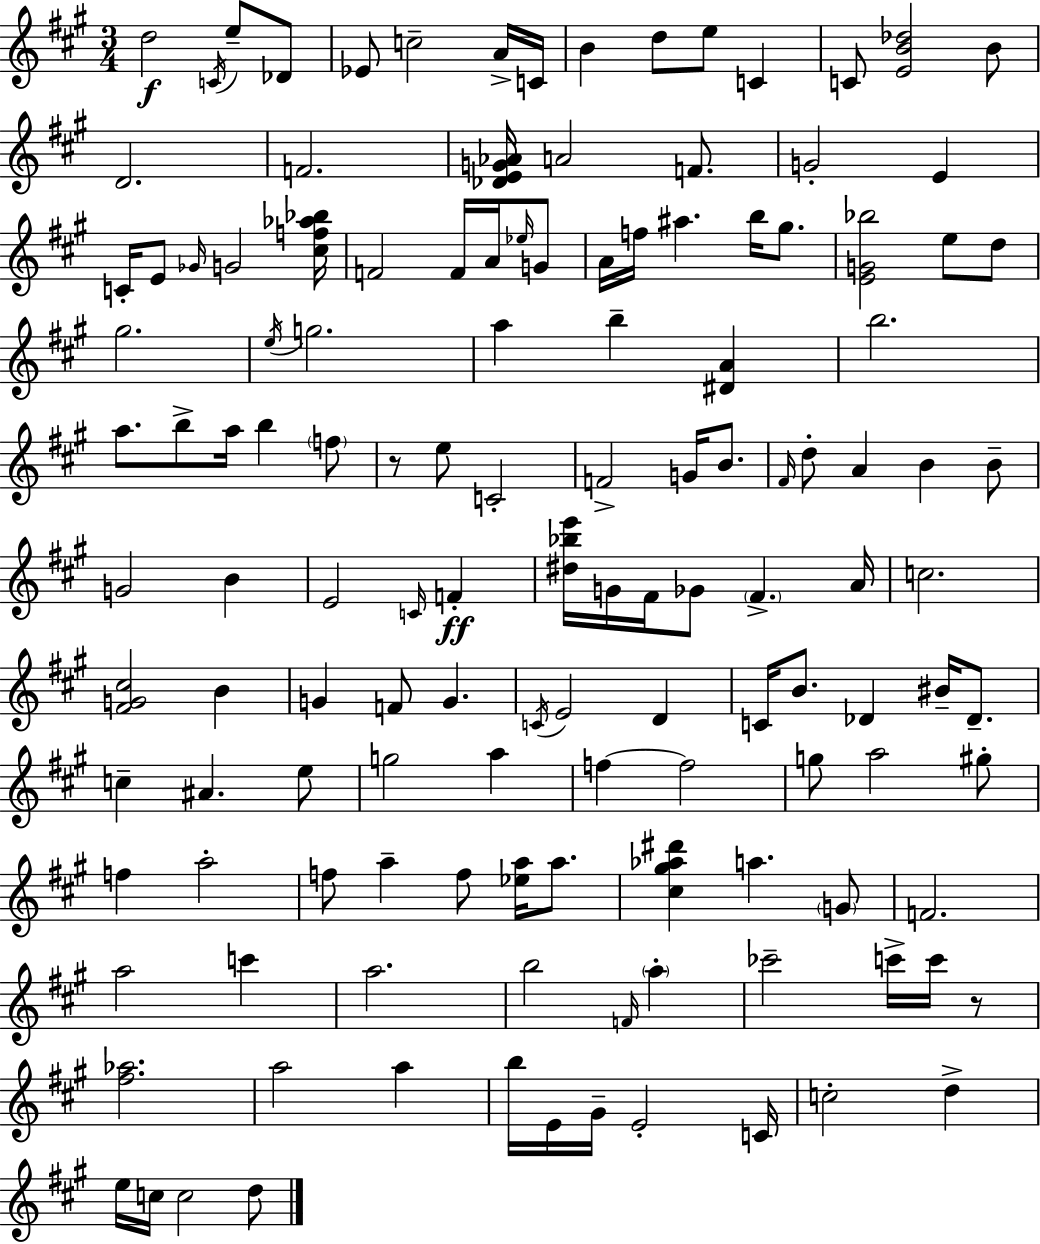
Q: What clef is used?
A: treble